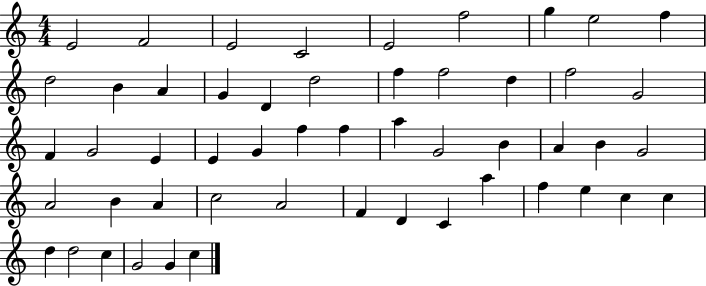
{
  \clef treble
  \numericTimeSignature
  \time 4/4
  \key c \major
  e'2 f'2 | e'2 c'2 | e'2 f''2 | g''4 e''2 f''4 | \break d''2 b'4 a'4 | g'4 d'4 d''2 | f''4 f''2 d''4 | f''2 g'2 | \break f'4 g'2 e'4 | e'4 g'4 f''4 f''4 | a''4 g'2 b'4 | a'4 b'4 g'2 | \break a'2 b'4 a'4 | c''2 a'2 | f'4 d'4 c'4 a''4 | f''4 e''4 c''4 c''4 | \break d''4 d''2 c''4 | g'2 g'4 c''4 | \bar "|."
}